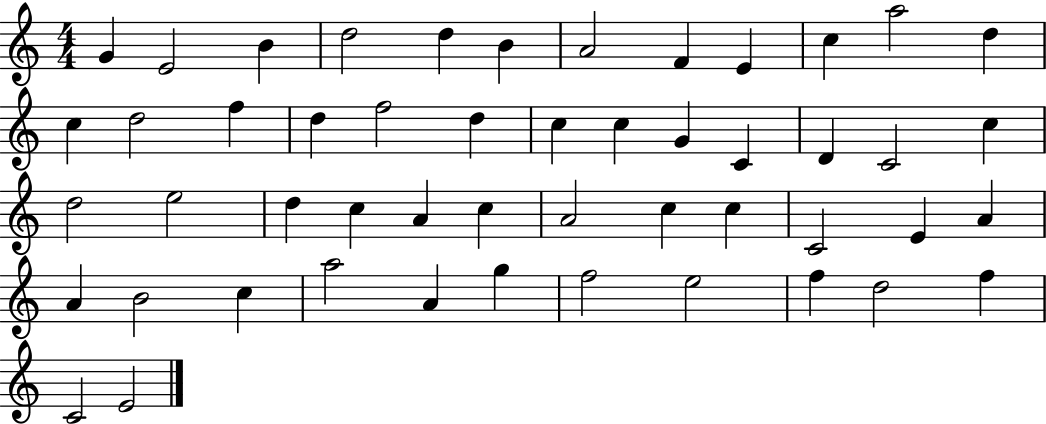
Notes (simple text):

G4/q E4/h B4/q D5/h D5/q B4/q A4/h F4/q E4/q C5/q A5/h D5/q C5/q D5/h F5/q D5/q F5/h D5/q C5/q C5/q G4/q C4/q D4/q C4/h C5/q D5/h E5/h D5/q C5/q A4/q C5/q A4/h C5/q C5/q C4/h E4/q A4/q A4/q B4/h C5/q A5/h A4/q G5/q F5/h E5/h F5/q D5/h F5/q C4/h E4/h